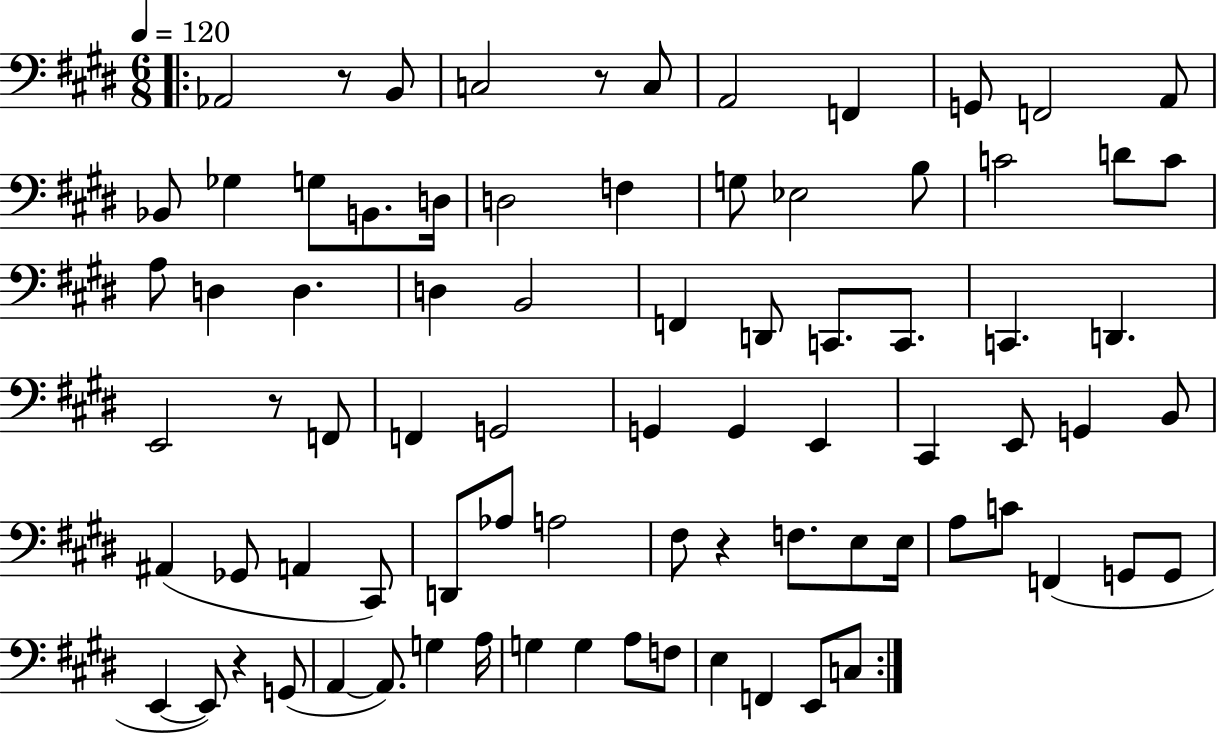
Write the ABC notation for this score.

X:1
T:
M:6/8
L:1/8
Q:1/4=120
K:E clef=bass
|: _A,,4 z B,, | =C,4 z =C, | A,,4 =F,,2 | =G,, =F,,4 A,, |
_B,, _G,2 =G, =B,,3/2 =D,/2 | =D,4 =F,2 | =G, _E,4 B, | =C4 =D =C |
A, =D,2 =D,3 | =D,2 B,,4 | =F,,2 =D,, =C,,3/2 =C,,3/2 | =C,,3 =D,,3 |
E,,4 z =F,, | =F,,2 =G,,4 | =G,,2 =G,,2 E,,2 | C,,2 E,, =G,,2 B,, |
(^A,,2 _G,, =A,,2 C,,) | =D,, _A, =A,4 | F, z2 =F,3/2 E, E,/2 | A, =C (=F,,2 =G,, =G,, |
E,,2- E,,) z2 (=G,, | A,,2- A,,3/2) =G,2 A,/2 | =G,2 =G,2 A, =F, | E,2 =F,,2 E,, =C, :|